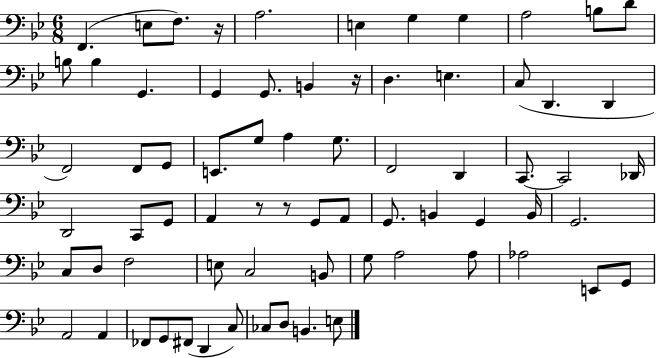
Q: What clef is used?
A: bass